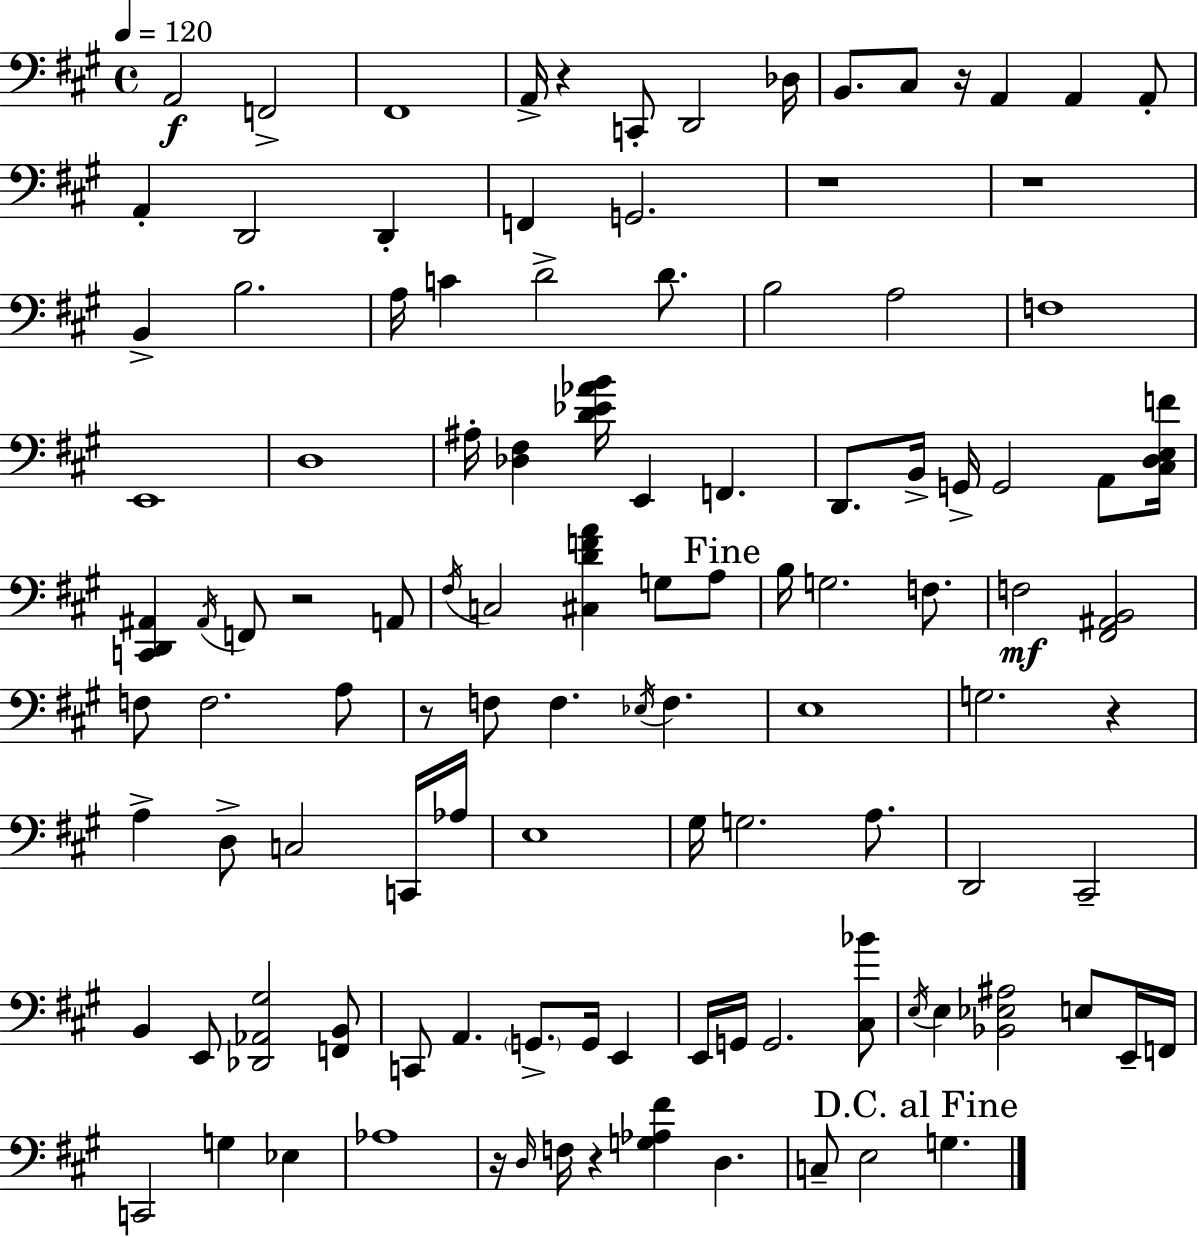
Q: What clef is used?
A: bass